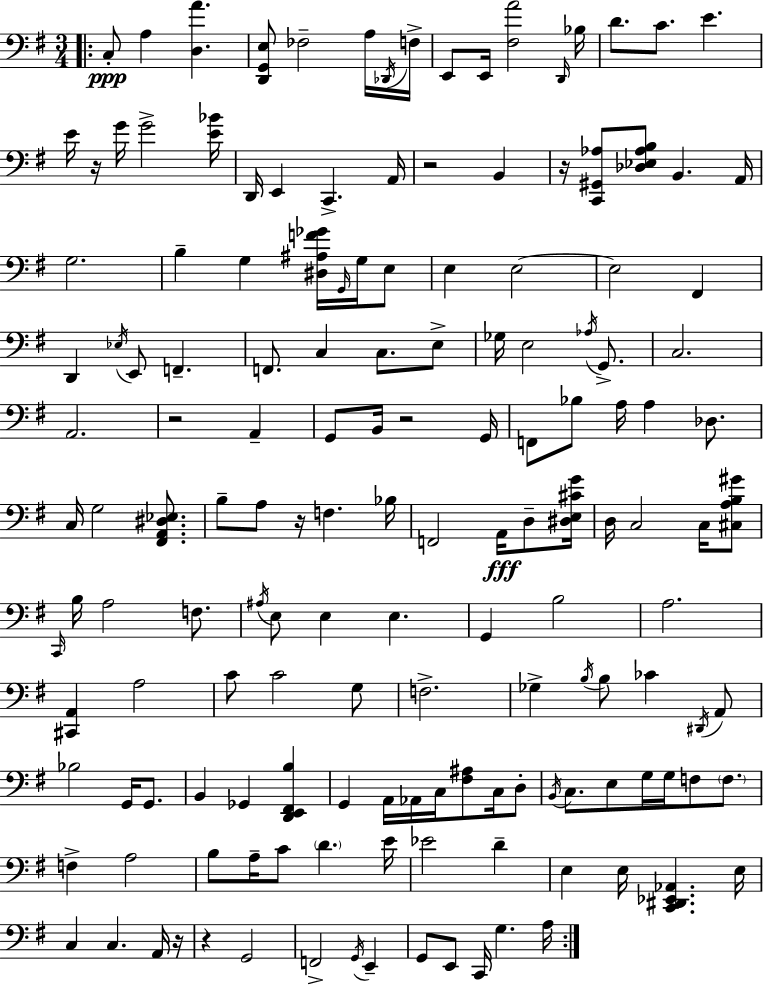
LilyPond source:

{
  \clef bass
  \numericTimeSignature
  \time 3/4
  \key g \major
  \repeat volta 2 { \bar ".|:" c8-.\ppp a4 <d a'>4. | <d, g, e>8 fes2-- a16 \acciaccatura { des,16 } f16-> | e,8 e,16 <fis a'>2 \grace { d,16 } bes16 | d'8. c'8. e'4. | \break e'16 r16 g'16 g'2-> <e' bes'>16 | d,16 e,4 c,4.-> a,16 | r2 b,4 | r16 <c, gis, aes>8 <des ees aes b>8 b,4. a,16 | \break g2. | b4-- g4 <dis ais f' ges'>16 \grace { g,16 } g16 e8 | e4 e2~ | e2 fis,4 | \break d,4 \acciaccatura { ees16 } e,8 f,4.-- | f,8. c4 c8. e8-> | ges16 e2 \acciaccatura { aes16 } g,8.-> | c2. | \break a,2. | r2 a,4-- | g,8 b,16 r2 g,16 | f,8 bes8 a16 a4 des8. | \break c16 g2 <fis, a, dis ees>8. | b8-- a8 r16 f4. bes16 | f,2 a,16\fff d8-- <dis e cis' g'>16 | d16 c2 c16 <cis a b gis'>8 | \break \grace { c,16 } b16 a2 f8. | \acciaccatura { ais16 } e8 e4 e4. | g,4 b2 | a2. | \break <cis, a,>4 a2 | c'8 c'2 g8 | f2.-> | ges4-> \acciaccatura { b16 } b8 ces'4 \acciaccatura { dis,16 } a,8 | \break bes2 g,16 g,8. | b,4 ges,4 <d, e, fis, b>4 | g,4 a,16 aes,16 c16 <fis ais>8 c16 d8-. | \acciaccatura { b,16 } c8. e8 g16 g16 f8 \parenthesize f8. | \break f4-> a2 | b8 a16-- c'8 \parenthesize d'4. e'16 | ees'2 d'4-- | e4 e16 <c, dis, ees, aes,>4. e16 | \break c4 c4. a,16 r16 | r4 g,2 | f,2-> \acciaccatura { g,16 } e,4-- | g,8 e,8 c,16 g4. a16 | \break }
}